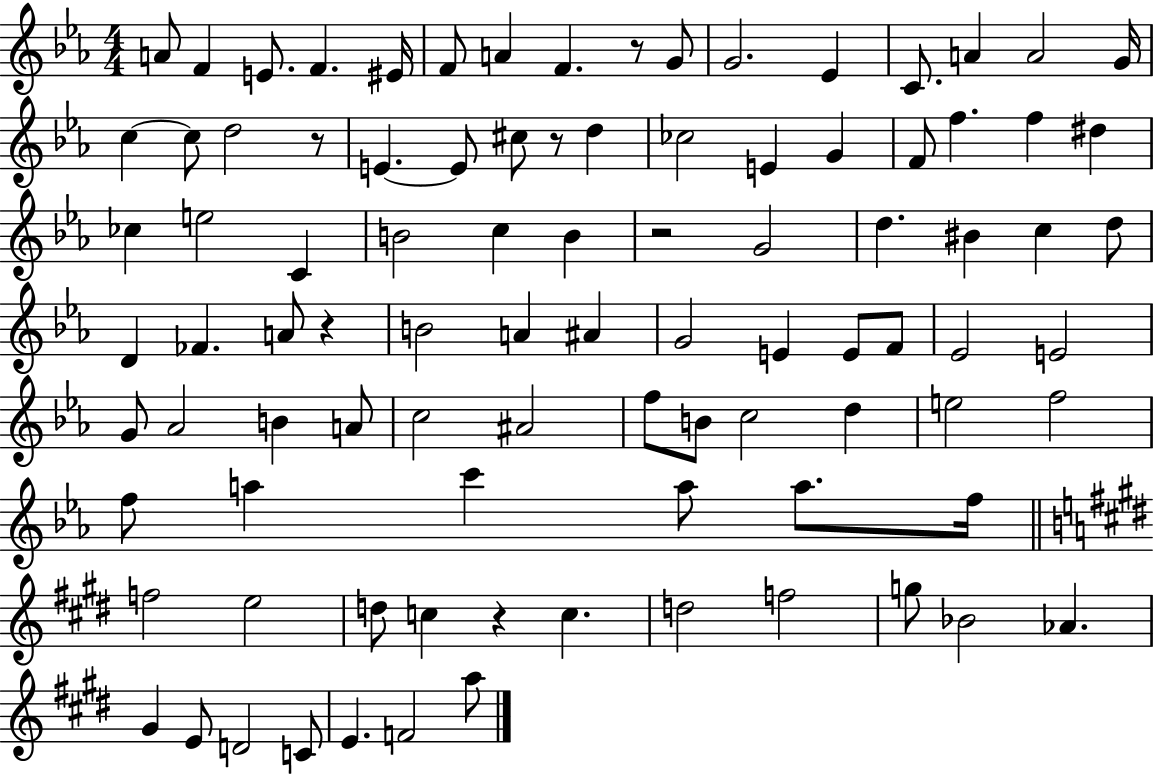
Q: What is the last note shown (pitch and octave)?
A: A5